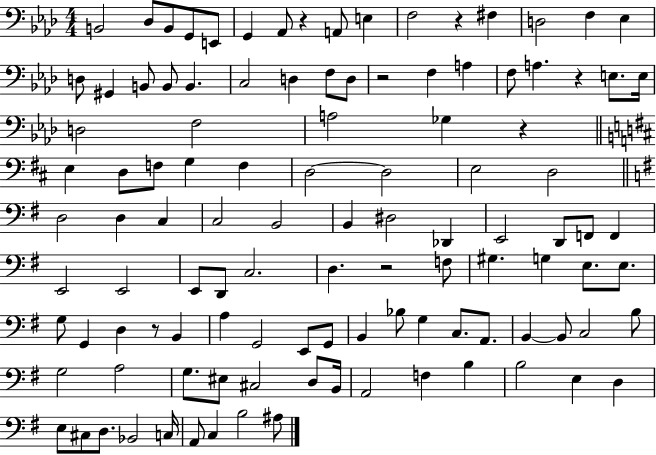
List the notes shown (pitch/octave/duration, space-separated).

B2/h Db3/e B2/e G2/e E2/e G2/q Ab2/e R/q A2/e E3/q F3/h R/q F#3/q D3/h F3/q Eb3/q D3/e G#2/q B2/e B2/e B2/q. C3/h D3/q F3/e D3/e R/h F3/q A3/q F3/e A3/q. R/q E3/e. E3/s D3/h F3/h A3/h Gb3/q R/q E3/q D3/e F3/e G3/q F3/q D3/h D3/h E3/h D3/h D3/h D3/q C3/q C3/h B2/h B2/q D#3/h Db2/q E2/h D2/e F2/e F2/q E2/h E2/h E2/e D2/e C3/h. D3/q. R/h F3/e G#3/q. G3/q E3/e. E3/e. G3/e G2/q D3/q R/e B2/q A3/q G2/h E2/e G2/e B2/q Bb3/e G3/q C3/e. A2/e. B2/q B2/e C3/h B3/e G3/h A3/h G3/e. E#3/e C#3/h D3/e B2/s A2/h F3/q B3/q B3/h E3/q D3/q E3/e C#3/e D3/e. Bb2/h C3/s A2/e C3/q B3/h A#3/e